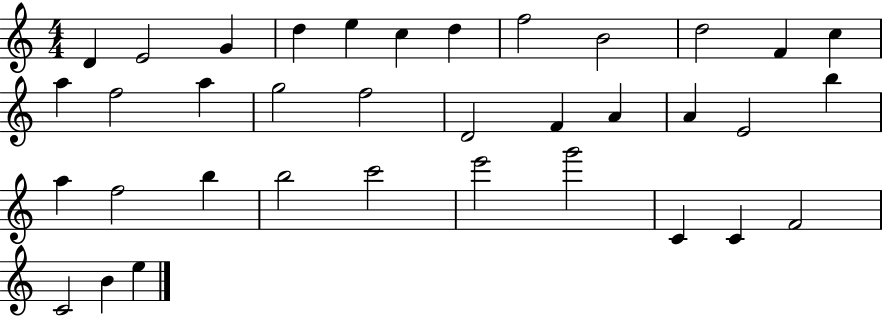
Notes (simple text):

D4/q E4/h G4/q D5/q E5/q C5/q D5/q F5/h B4/h D5/h F4/q C5/q A5/q F5/h A5/q G5/h F5/h D4/h F4/q A4/q A4/q E4/h B5/q A5/q F5/h B5/q B5/h C6/h E6/h G6/h C4/q C4/q F4/h C4/h B4/q E5/q